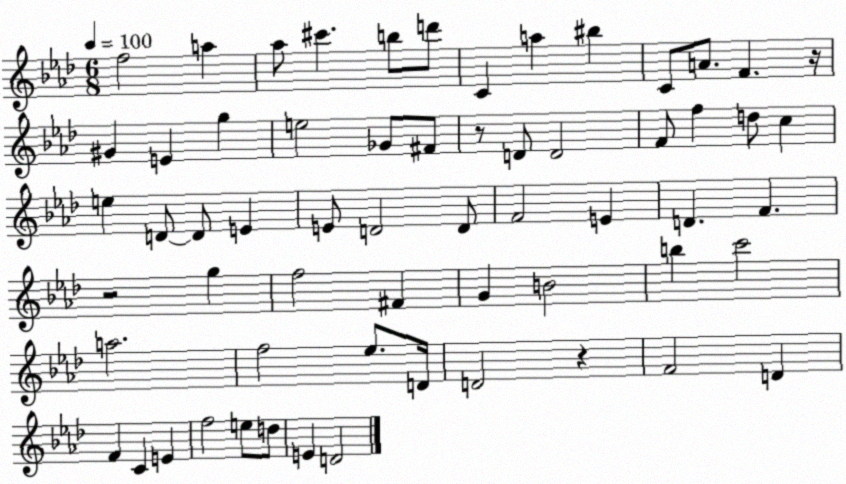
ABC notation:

X:1
T:
M:6/8
L:1/8
Q:1/4=100
K:Ab
f4 =a2 | a ^c'3 =b =d' | C2 =a2 ^b2 | C =A3/2 F3 z/2 |
^G2 =E2 =g2 | =e4 _G ^F | z =D =D4 | F f2 =d c2 |
=e2 =D- =D =E2 | =E =D4 =D | F4 =E2 | =D3 F3 |
z4 g2 | f4 ^F2 | G2 =B4 | =b2 c'4 |
=a6 | f4 e3/2 =D/2 | =D4 z2 | F4 =D2 |
F2 C2 =E2 | f4 =e =d | =E2 =D4 |]